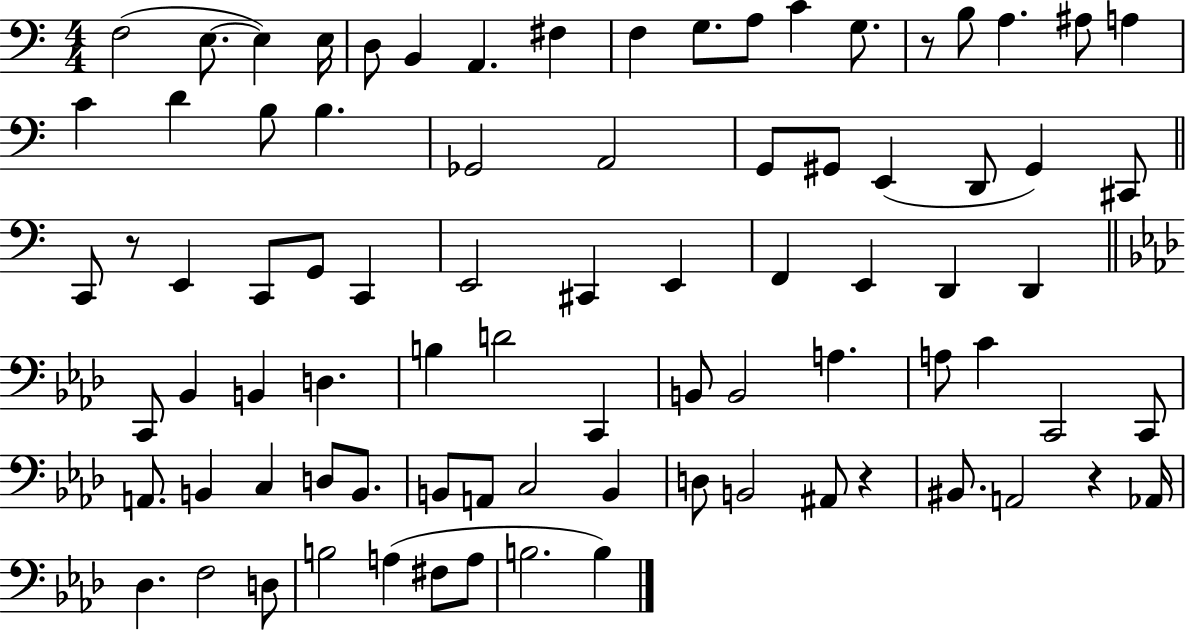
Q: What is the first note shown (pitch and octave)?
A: F3